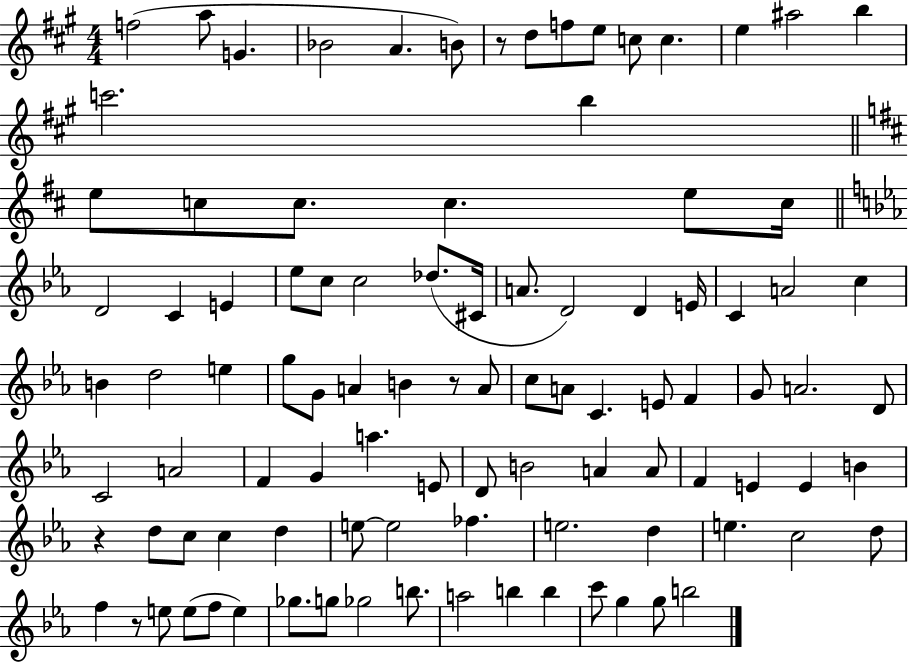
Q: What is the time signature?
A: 4/4